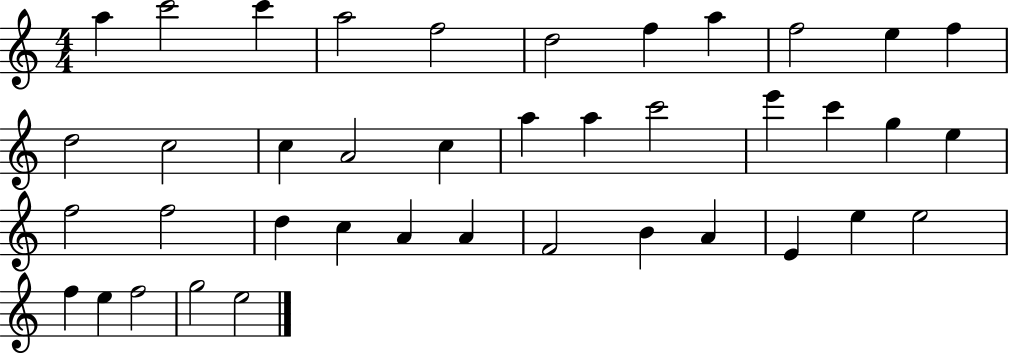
{
  \clef treble
  \numericTimeSignature
  \time 4/4
  \key c \major
  a''4 c'''2 c'''4 | a''2 f''2 | d''2 f''4 a''4 | f''2 e''4 f''4 | \break d''2 c''2 | c''4 a'2 c''4 | a''4 a''4 c'''2 | e'''4 c'''4 g''4 e''4 | \break f''2 f''2 | d''4 c''4 a'4 a'4 | f'2 b'4 a'4 | e'4 e''4 e''2 | \break f''4 e''4 f''2 | g''2 e''2 | \bar "|."
}